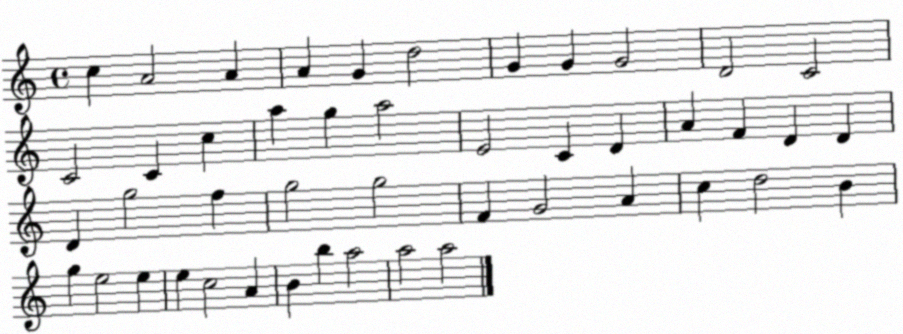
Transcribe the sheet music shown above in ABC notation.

X:1
T:
M:C
L:1/8
K:C
c2 A4 A2 | A2 G2 d4 | G2 G2 G4 | D4 C4 |
C4 C2 c2 | a2 g2 a4 | E4 C2 D2 | A2 F2 D2 D2 |
D2 g4 f2 | g4 g4 | F2 G4 A2 | c2 d4 B2 |
g2 e4 e2 | e2 c4 A2 | B2 b2 a4 | a4 a4 |]